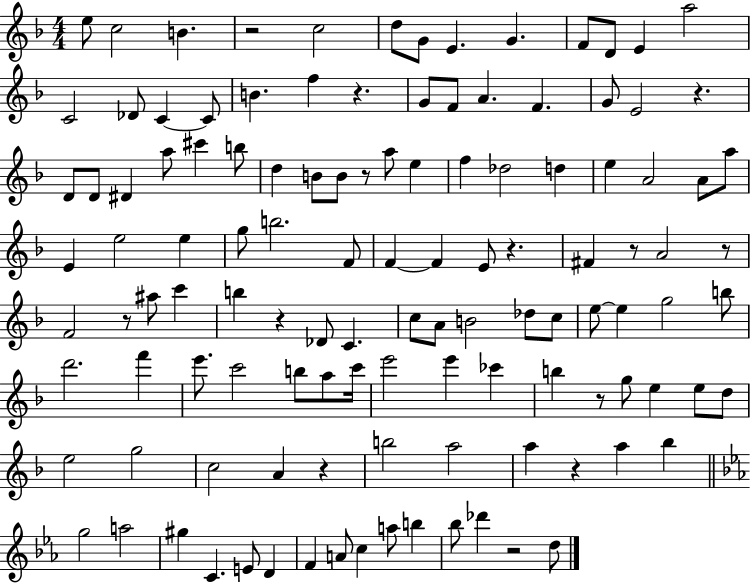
E5/e C5/h B4/q. R/h C5/h D5/e G4/e E4/q. G4/q. F4/e D4/e E4/q A5/h C4/h Db4/e C4/q C4/e B4/q. F5/q R/q. G4/e F4/e A4/q. F4/q. G4/e E4/h R/q. D4/e D4/e D#4/q A5/e C#6/q B5/e D5/q B4/e B4/e R/e A5/e E5/q F5/q Db5/h D5/q E5/q A4/h A4/e A5/e E4/q E5/h E5/q G5/e B5/h. F4/e F4/q F4/q E4/e R/q. F#4/q R/e A4/h R/e F4/h R/e A#5/e C6/q B5/q R/q Db4/e C4/q. C5/e A4/e B4/h Db5/e C5/e E5/e E5/q G5/h B5/e D6/h. F6/q E6/e. C6/h B5/e A5/e C6/s E6/h E6/q Cb6/q B5/q R/e G5/e E5/q E5/e D5/e E5/h G5/h C5/h A4/q R/q B5/h A5/h A5/q R/q A5/q Bb5/q G5/h A5/h G#5/q C4/q. E4/e D4/q F4/q A4/e C5/q A5/e B5/q Bb5/e Db6/q R/h D5/e